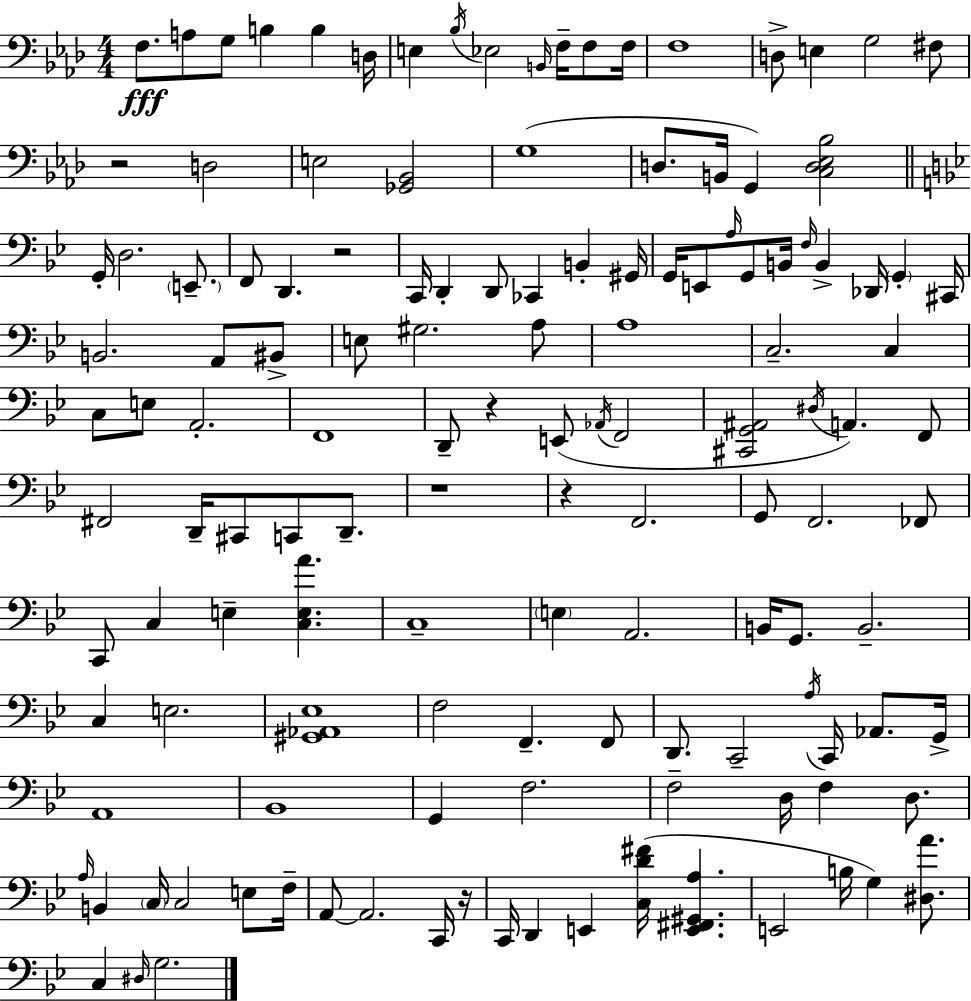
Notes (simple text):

F3/e. A3/e G3/e B3/q B3/q D3/s E3/q {Bb3/s} Eb3/h {B2/s} F3/s F3/e F3/s F3/w D3/e E3/q G3/h F#3/e R/h D3/h E3/h [Gb2,Bb2]/h G3/w D3/e. B2/s G2/q [C3,D3,Eb3,Bb3]/h G2/s D3/h. E2/e. F2/e D2/q. R/h C2/s D2/q D2/e Cb2/q B2/q G#2/s G2/s E2/e {A3/s} G2/e B2/s {F3/s} B2/q Db2/s G2/q C#2/s B2/h. A2/e B#2/e E3/e G#3/h. A3/e A3/w C3/h. C3/q C3/e E3/e A2/h. F2/w D2/e R/q E2/e {Ab2/s} F2/h [C#2,G2,A#2]/h {D#3/s} A2/q. F2/e F#2/h D2/s C#2/e C2/e D2/e. R/w R/q F2/h. G2/e F2/h. Fb2/e C2/e C3/q E3/q [C3,E3,A4]/q. C3/w E3/q A2/h. B2/s G2/e. B2/h. C3/q E3/h. [G#2,Ab2,Eb3]/w F3/h F2/q. F2/e D2/e. C2/h {A3/s} C2/s Ab2/e. G2/s A2/w Bb2/w G2/q F3/h. F3/h D3/s F3/q D3/e. {A3/s} B2/q C3/s C3/h E3/e F3/s A2/e A2/h. C2/s R/s C2/s D2/q E2/q [C3,D4,F#4]/s [E2,F#2,G#2,A3]/q. E2/h B3/s G3/q [D#3,A4]/e. C3/q {D#3/s} G3/h.